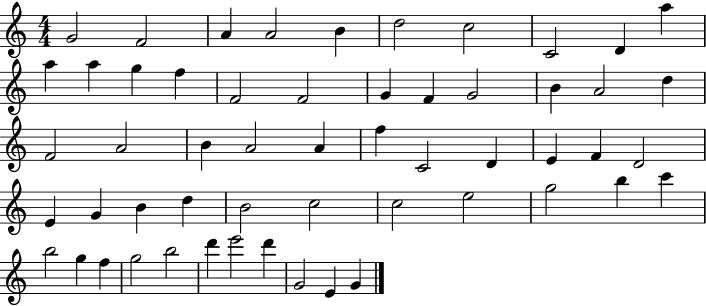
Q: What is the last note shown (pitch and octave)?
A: G4